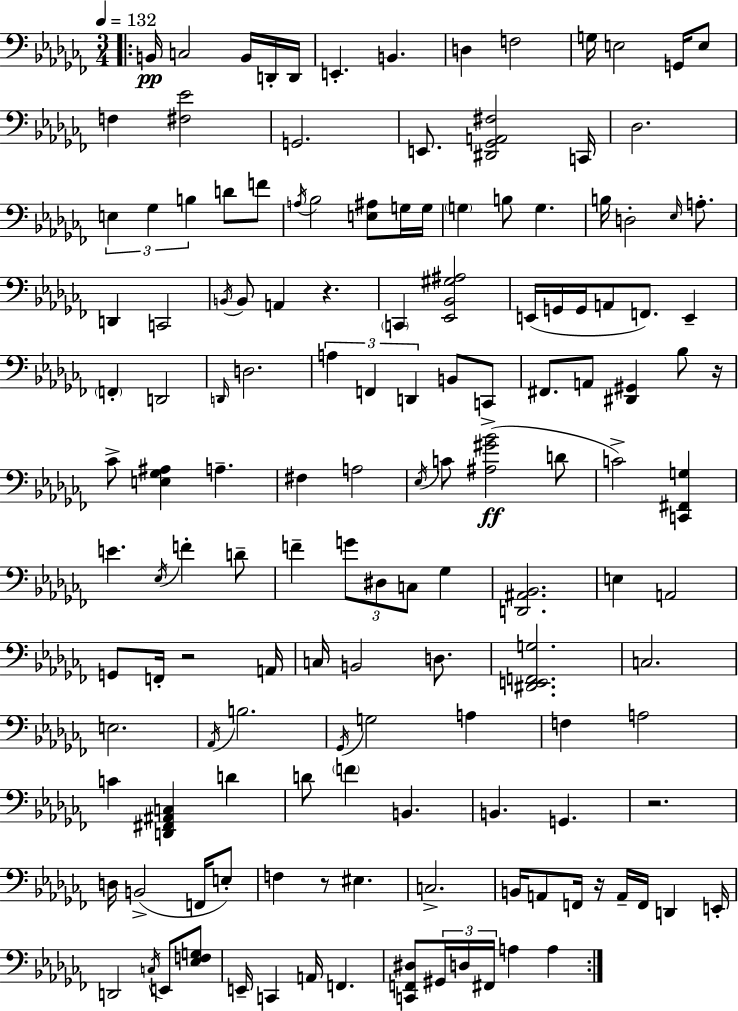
{
  \clef bass
  \numericTimeSignature
  \time 3/4
  \key aes \minor
  \tempo 4 = 132
  \repeat volta 2 { \bar ".|:" b,16\pp c2 b,16 d,16-. d,16 | e,4.-. b,4. | d4 f2 | g16 e2 g,16 e8 | \break f4 <fis ees'>2 | g,2. | e,8. <dis, ges, a, fis>2 c,16 | des2. | \break \tuplet 3/2 { e4 ges4 b4 } d'8 f'8 | \acciaccatura { a16 } bes2 <e ais>8 g16 g16 | \parenthesize g4 b8 g4. | b16 d2-. \grace { ees16 } a8.-. | \break d,4 c,2 | \acciaccatura { b,16 } b,8 a,4 r4. | \parenthesize c,4 <ees, bes, gis ais>2 | e,16( g,16 g,16 a,8 f,8.) e,4-- | \break \parenthesize f,4-. d,2 | \grace { d,16 } d2. | \tuplet 3/2 { a4 f,4 d,4 } b,8 c,8-> | fis,8. a,8 <dis, gis,>4 bes8 r16 | \break ces'8-> <e ges ais>4 a4.-- | fis4 a2 | \acciaccatura { ees16 } c'8 <ais gis' bes'>2(\ff d'8 | c'2->) <c, fis, g>4 | \break e'4. \acciaccatura { ees16 } f'4-. d'8-- | f'4-- \tuplet 3/2 { g'8 dis8 c8 } ges4 | <d, ais, bes,>2. | e4 a,2 | \break g,8 f,16-. r2 a,16 | c16 b,2 d8. | <dis, e, f, g>2. | c2. | \break e2. | \acciaccatura { aes,16 } b2. | \acciaccatura { ges,16 } g2 a4 | f4 a2 | \break c'4 <d, fis, ais, c>4 d'4 | d'8 \parenthesize f'4 b,4. | b,4. g,4. | r2. | \break d16 b,2->( f,16 e8-.) | f4 r8 eis4. | c2.-> | b,16 a,8 f,16 r16 a,16-- f,16 d,4 e,16-. | \break d,2 \acciaccatura { c16 } e,8 <ees f g>8 | e,16-- c,4 a,16 f,4. | <c, f, dis>8 \tuplet 3/2 { gis,16 d16 fis,16 } a4 a4 | }
}